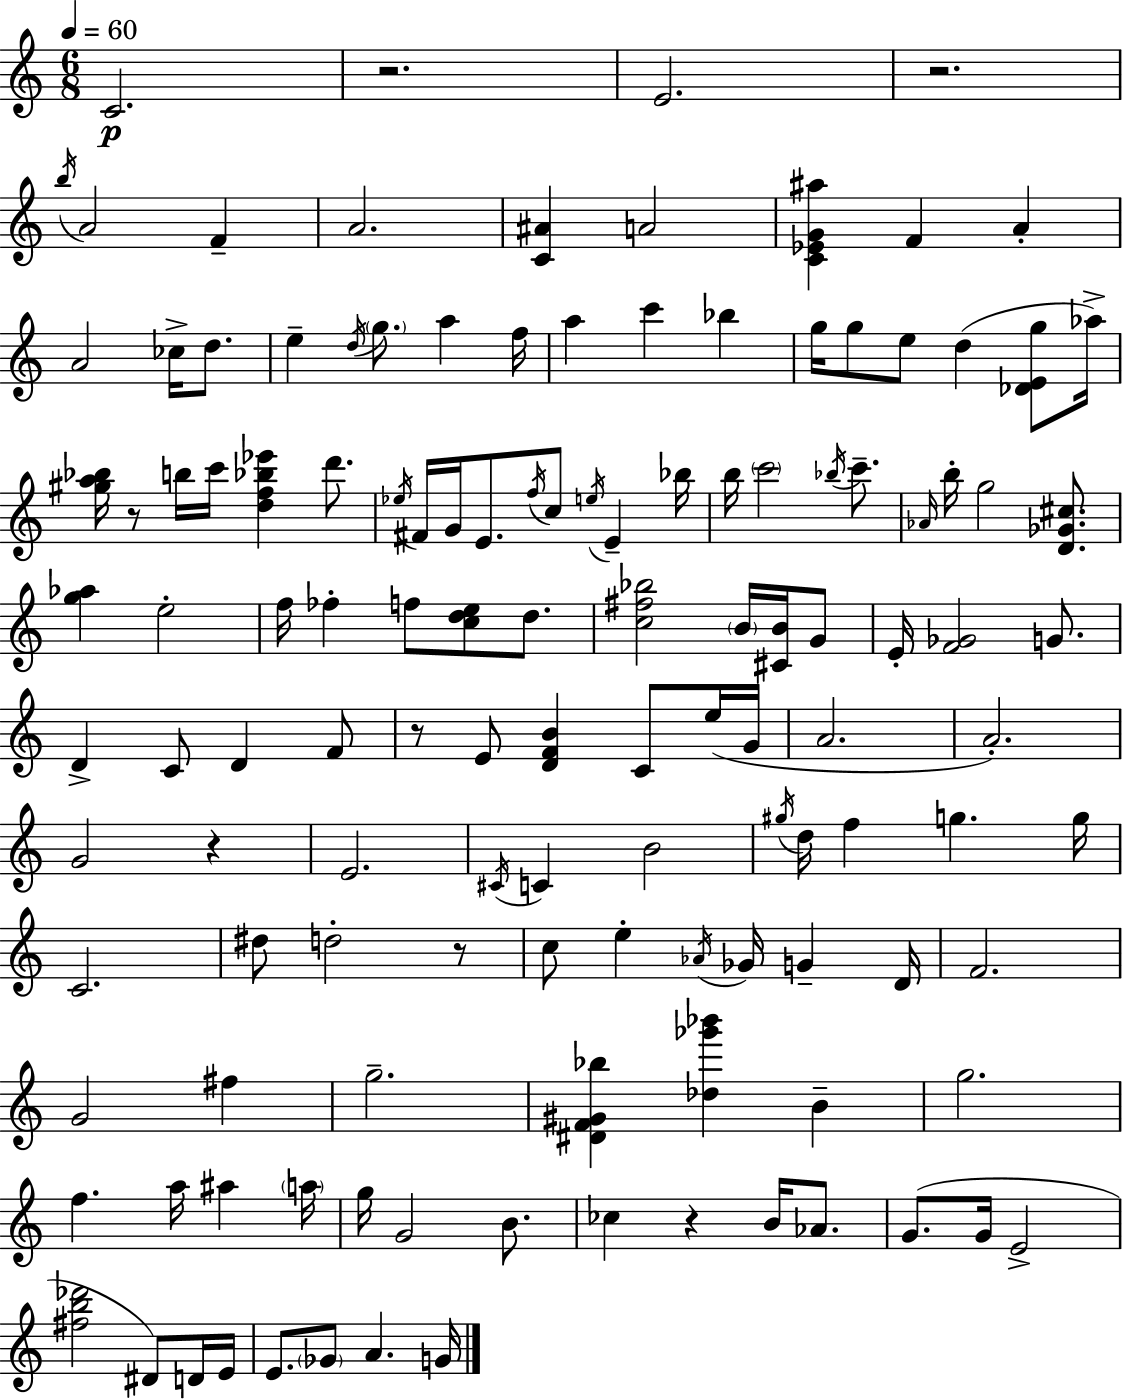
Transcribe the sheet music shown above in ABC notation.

X:1
T:
M:6/8
L:1/8
Q:1/4=60
K:Am
!p!C6 | z6 | E6 | z6 |
{/b/2} A4 !tenuto!F2 | A6 | [C^A]2 =A4 | [C_EG^a]2 F2 .=A2 |
A4 !accent!_c/2 d3/2 | !tenuto!e2 {/d/2} g3/2 a2 f/2 | a2 c'2 _b2 | g/2 g e (d2 [_DEg] !accent!_a/2) |
[^ga_b]/2 z =b/2 c'/2 [df_b_e']2 d'3/2 | {/_e/2} ^F/2 G/2 =E3/2 {/=f/2} c {/=e/2} !tenuto!=E2 _b/2 | b/2 c'4 {/_b/2} !tenuto!c'3/2 | {_A/2} .b/2 g4 [D_G^c]3/2 |
[g_a]2 .e4 | f/2 ._f2 =f [cde] d3/2 | [c^f_b]4 =B/2 [^C=B]/2 G | .E/2 [F_G]4 =G3/2 |
!accent!D2 C D2 F | z E [DFB]2 C (e/2 G/2 | A6 | .A6) |
G4 z2 | E6 | {/^C/2} =C2 B4 | {/^g/2} d/2 f2 =g3 =g/2 |
C6 | ^d .=d4 z | c .e2 {/_A/2} _G/2 !tenuto!=G2 D/2 | F6 |
G4 ^f2 | !tenuto!g6 | [^DF^G_b]2 [_d_g'_b']2 !tenuto!=B2 | g6 |
f3 a/2 ^a2 =a/2 | g/2 G4 B3/2 | _c2 z2 B/2 _A3/2 | (G3/2 G/2 !accent!E4 |
[^fb_d']4 ^D) =D/2 E/2 | E3/2 _G A3 =G/2 |]